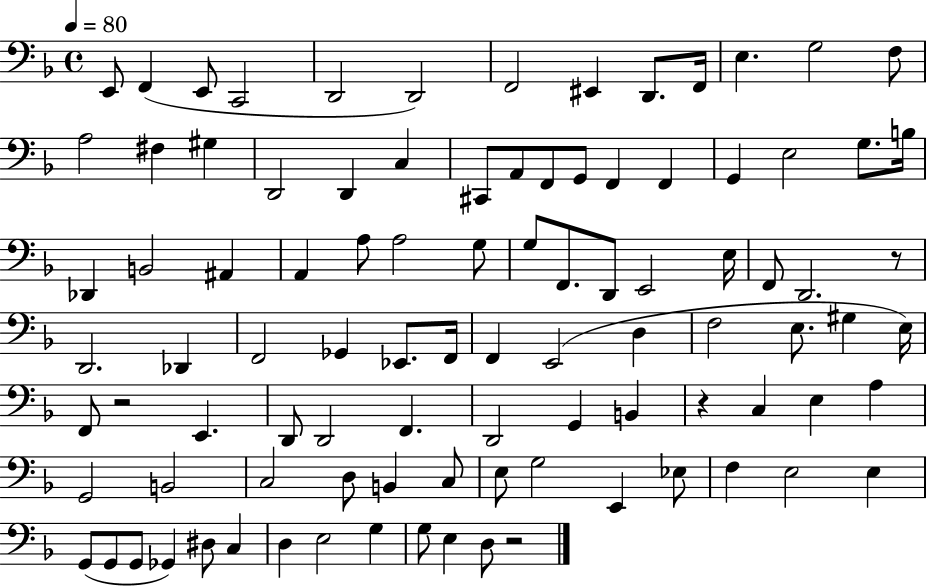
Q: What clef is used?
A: bass